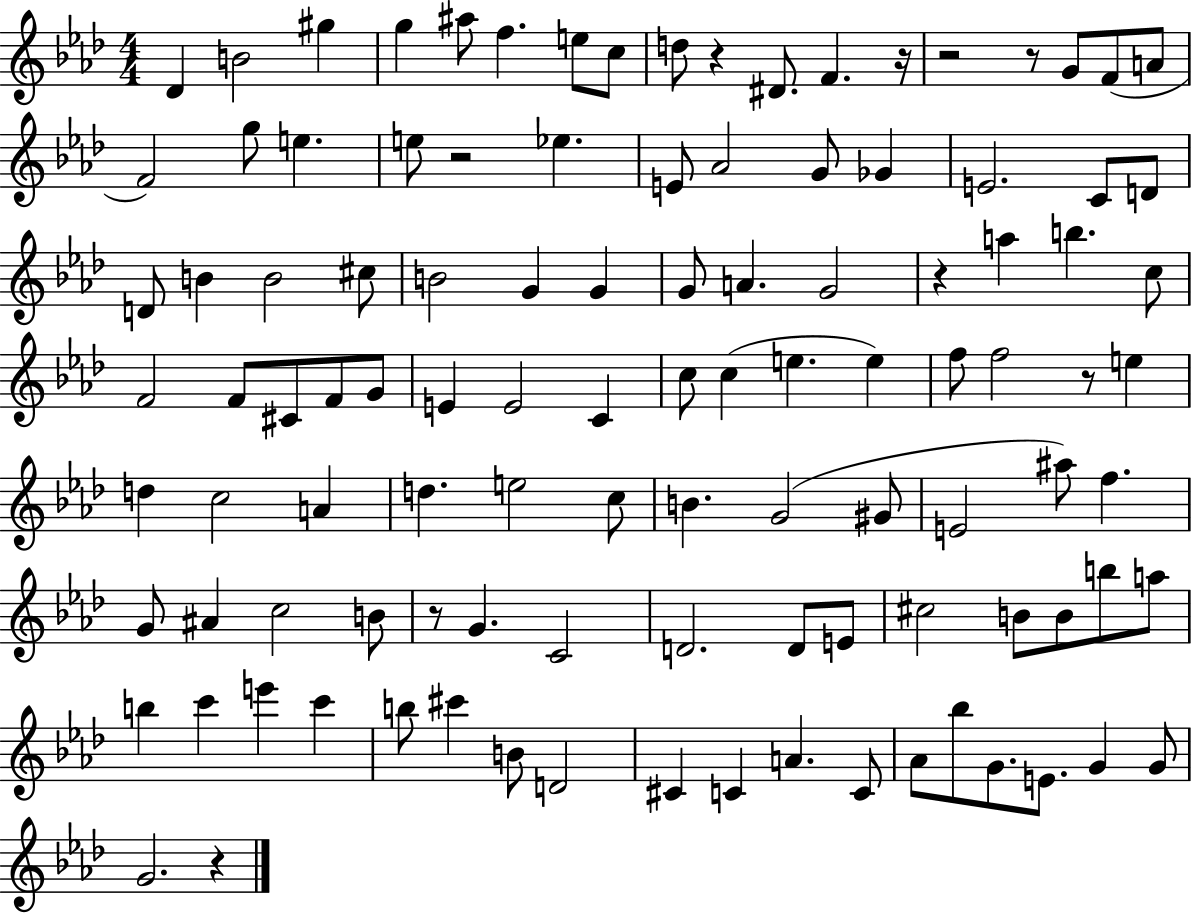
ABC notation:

X:1
T:
M:4/4
L:1/8
K:Ab
D2 =B4 ^g2 | g2 ^a f3 =e c | =d z2 ^D3/2 F3 z/2 | z4 z G (F =A |
F4) g =e3 | =e z4 _e3 | =E A4 G _G2 | =E6 C =D |
=D =B2 =B4 ^c | =B4 G2 G2 | G =A3 G4 | z2 =a2 =b3 c |
F4 F ^C F G | =E2 =E4 C2 | c (c2 =e3 =e2) | f f4 z =e2 |
=d2 c4 =A2 | =d3 =e4 c | =B3 (G4 ^G | =E4 ^a) f3 |
G ^A2 c4 =B | z G3 C4 | =D6 =D =E | ^c4 =B =B =b =a |
=b2 c'2 =e'2 c'2 | =b ^c'2 =B =D4 | ^C2 =C2 =A3 =C | A b G3/2 =E3/2 G2 G |
G6 z2 |]